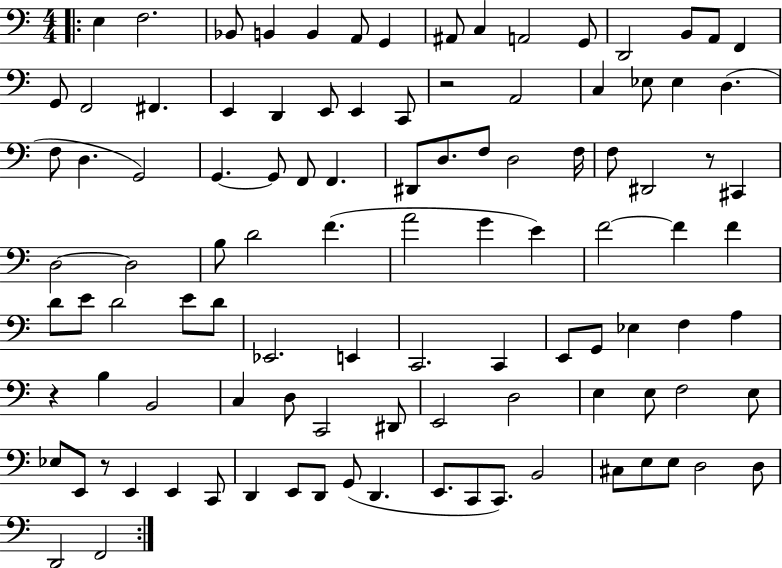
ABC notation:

X:1
T:
M:4/4
L:1/8
K:C clef=bass
|: E,2 F,6 | _B,, =B,,2 =B,,2 A,, G,,2 | ^A,, C,2 =A,,4 G,, | D,,4 B,, A,, F,,2 |
G,, F,,4 ^F,,3 | E,,2 D,,2 E,, E,,2 C,, | z4 A,,4 | C,2 _E, _E,2 (D,3 |
F, D,3 G,,4) | G,,3- G,, F,, F,,3 | ^D,, =D,3/2 F, =D,4 F,/2 | F, ^D,,4 z ^C,,2 |
D,4- D,4 | B, D4 (F3 | A4 G2 E2) | F4- F2 F2 |
D E D4 E D | _E,,6 =E,,2 | C,,6 C,,2 | E,, G,, _E,2 F,2 A,2 |
z2 B,2 B,,4 | C,2 D, C,,4 ^D,, | E,,4 D,4 | E,2 E, F,4 E, |
_E, =E,, z =E,,2 =E,,2 C,, | D,,2 E,, D,, (G,, D,,3 | E,,3/2 C,, C,,3/2) B,,4 | ^C, E, E, D,4 D, |
D,,4 F,,4 :|